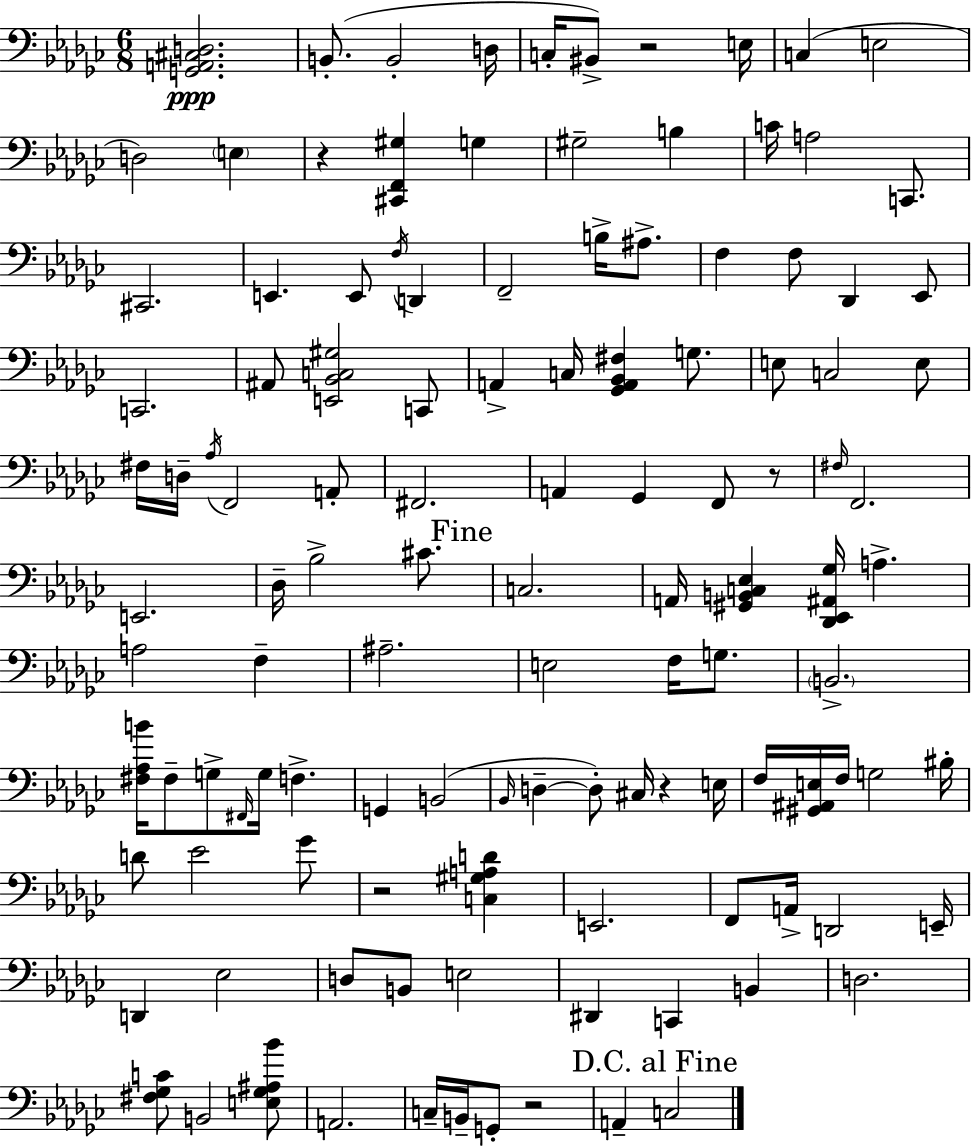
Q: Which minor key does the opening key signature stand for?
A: Eb minor